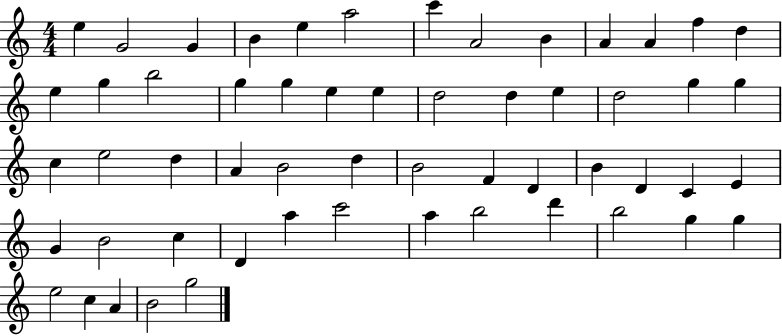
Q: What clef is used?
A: treble